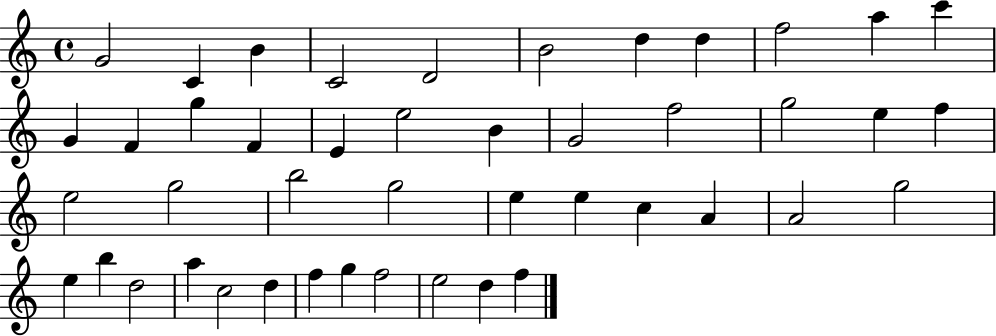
G4/h C4/q B4/q C4/h D4/h B4/h D5/q D5/q F5/h A5/q C6/q G4/q F4/q G5/q F4/q E4/q E5/h B4/q G4/h F5/h G5/h E5/q F5/q E5/h G5/h B5/h G5/h E5/q E5/q C5/q A4/q A4/h G5/h E5/q B5/q D5/h A5/q C5/h D5/q F5/q G5/q F5/h E5/h D5/q F5/q